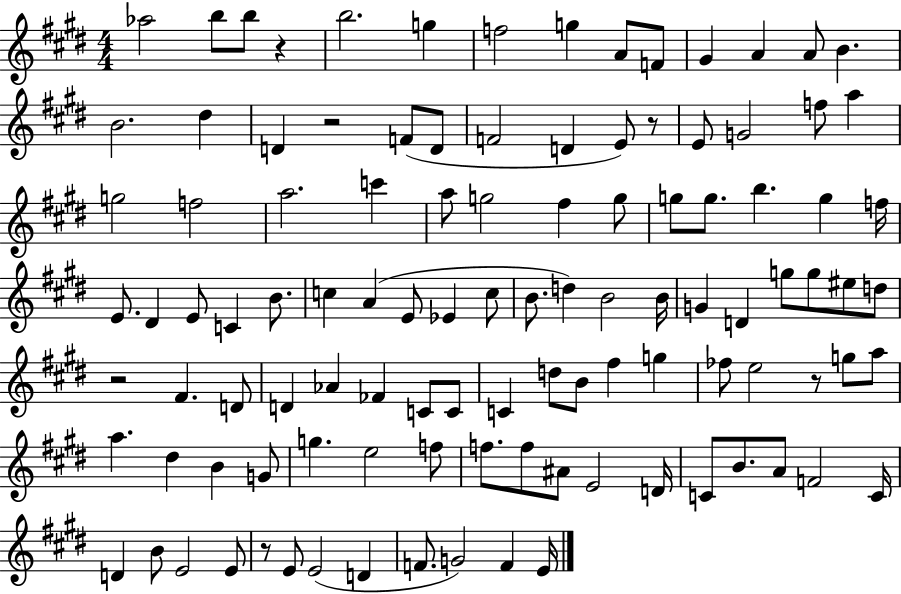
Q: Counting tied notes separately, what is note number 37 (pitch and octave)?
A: G5